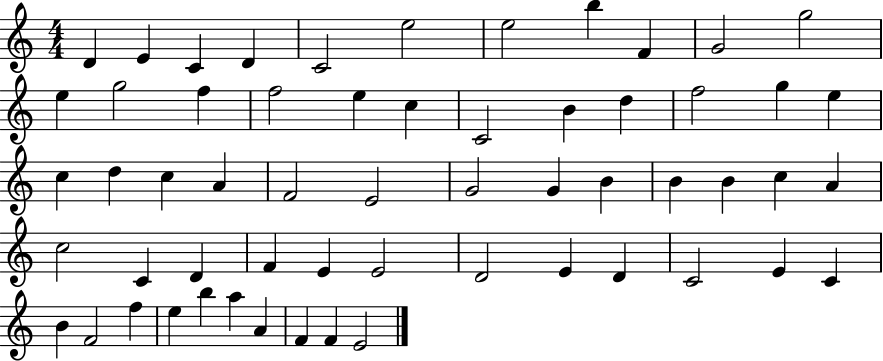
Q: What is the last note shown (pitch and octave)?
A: E4